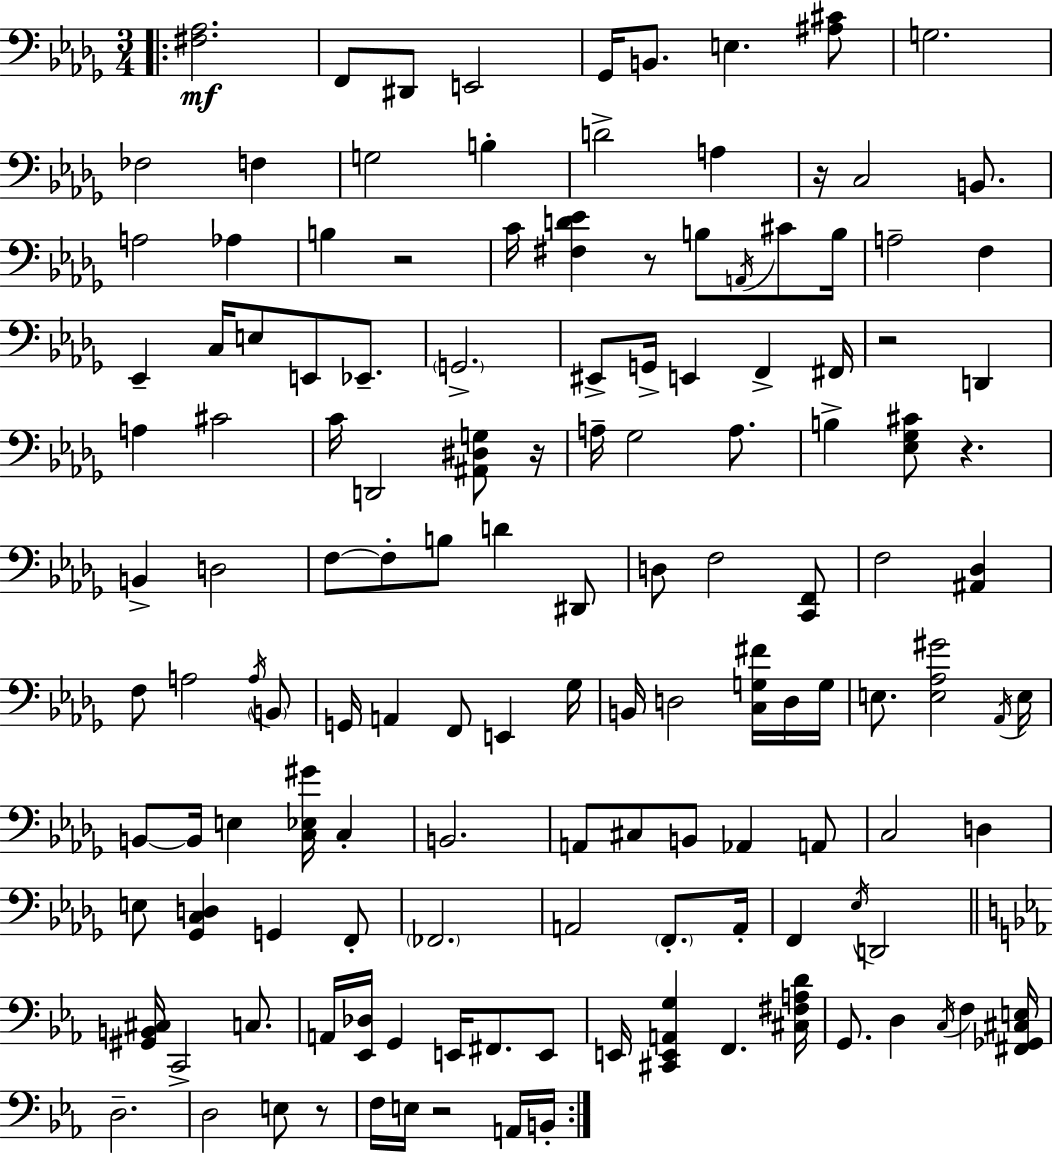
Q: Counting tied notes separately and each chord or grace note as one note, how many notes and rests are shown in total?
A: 137